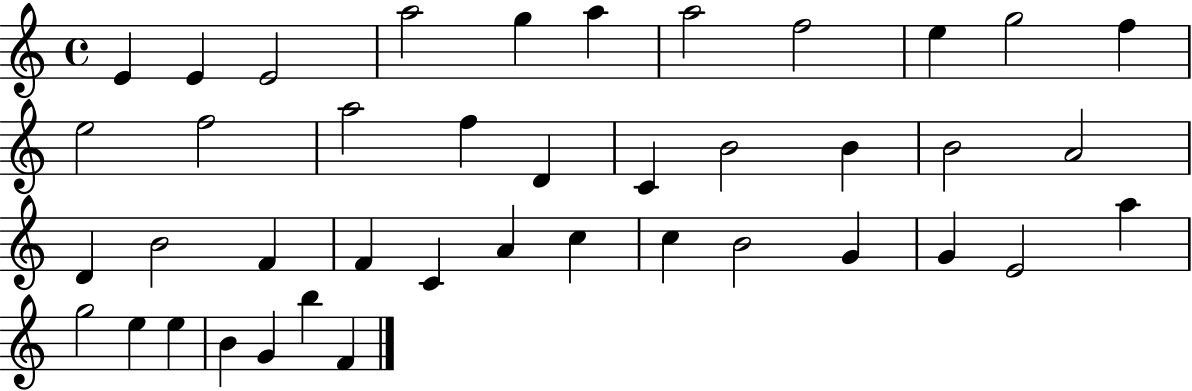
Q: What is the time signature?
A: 4/4